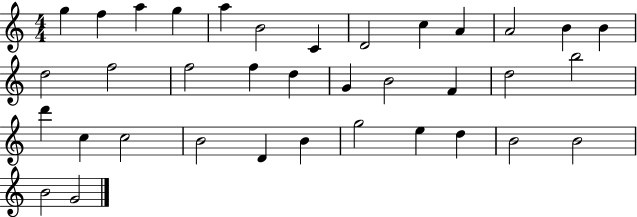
{
  \clef treble
  \numericTimeSignature
  \time 4/4
  \key c \major
  g''4 f''4 a''4 g''4 | a''4 b'2 c'4 | d'2 c''4 a'4 | a'2 b'4 b'4 | \break d''2 f''2 | f''2 f''4 d''4 | g'4 b'2 f'4 | d''2 b''2 | \break d'''4 c''4 c''2 | b'2 d'4 b'4 | g''2 e''4 d''4 | b'2 b'2 | \break b'2 g'2 | \bar "|."
}